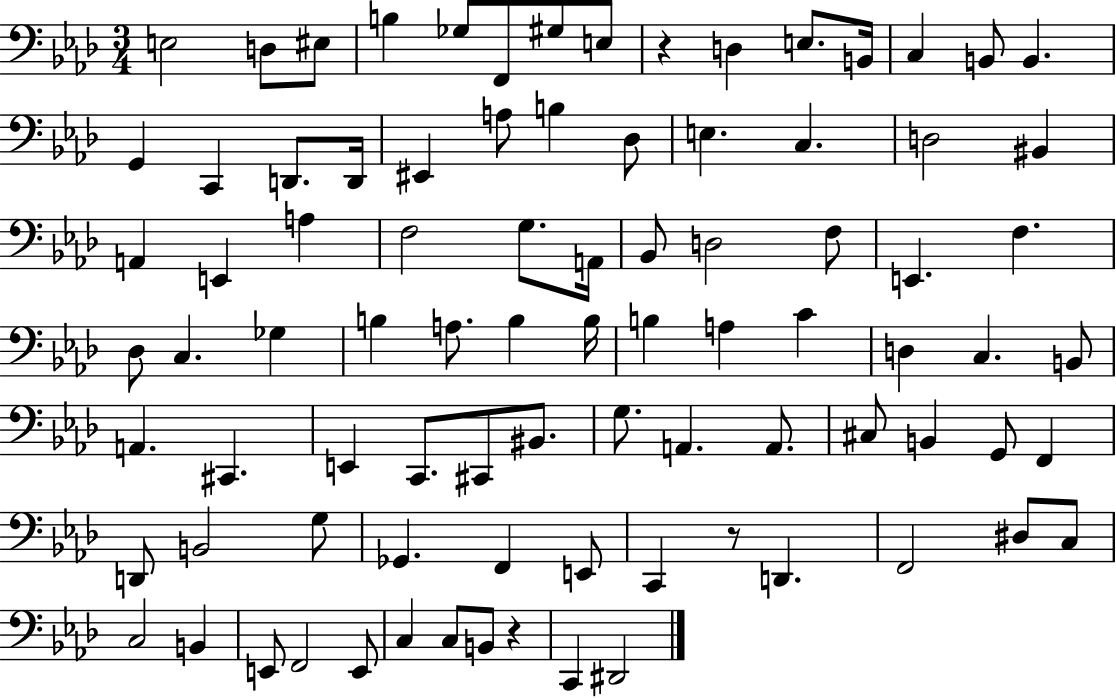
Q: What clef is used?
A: bass